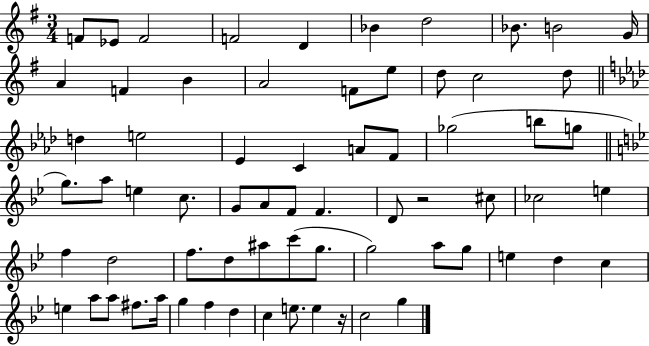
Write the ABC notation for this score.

X:1
T:
M:3/4
L:1/8
K:G
=F _E =F4 | =F4 D2 | _B2 d4 | _B3/2 =B4 G/2 |
A2 =F2 B2 | A4 =F e | d c4 d ||
K:Ab
=d2 =e4 | E2 C2 =A F | (_g4 =b =g ||
K:Bb
g3/2) a =e2 c3/2 | G A F F3 | D z4 ^c | _c4 =e2 |
f2 d4 | f3/2 d ^a (c' g3/2 | g4) a g | =e2 d2 c2 |
=e2 a a ^f3/2 a/2 | g2 f2 d2 | c2 =e3/2 =e2 z/2 | c4 g2 |]